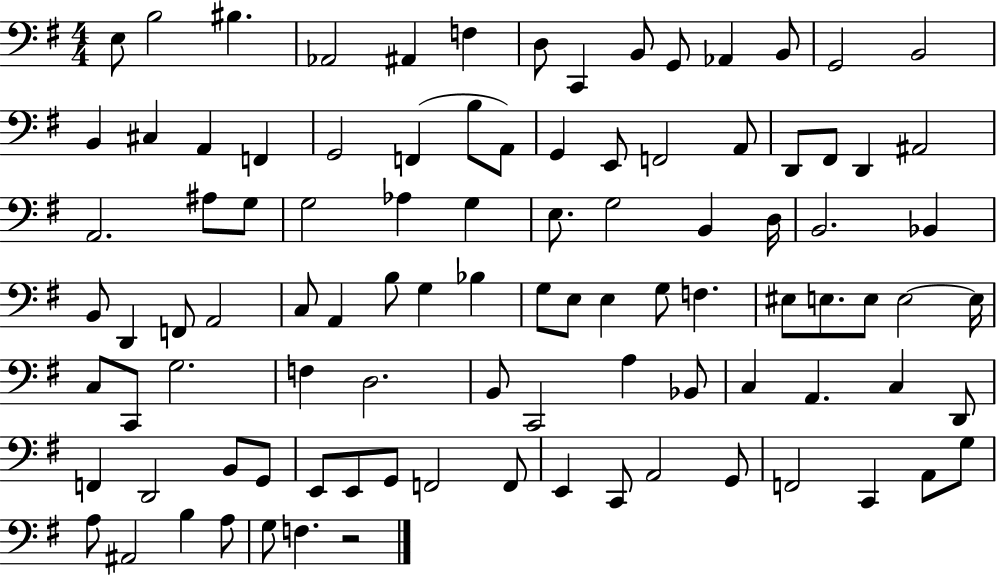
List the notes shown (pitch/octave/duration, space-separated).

E3/e B3/h B#3/q. Ab2/h A#2/q F3/q D3/e C2/q B2/e G2/e Ab2/q B2/e G2/h B2/h B2/q C#3/q A2/q F2/q G2/h F2/q B3/e A2/e G2/q E2/e F2/h A2/e D2/e F#2/e D2/q A#2/h A2/h. A#3/e G3/e G3/h Ab3/q G3/q E3/e. G3/h B2/q D3/s B2/h. Bb2/q B2/e D2/q F2/e A2/h C3/e A2/q B3/e G3/q Bb3/q G3/e E3/e E3/q G3/e F3/q. E#3/e E3/e. E3/e E3/h E3/s C3/e C2/e G3/h. F3/q D3/h. B2/e C2/h A3/q Bb2/e C3/q A2/q. C3/q D2/e F2/q D2/h B2/e G2/e E2/e E2/e G2/e F2/h F2/e E2/q C2/e A2/h G2/e F2/h C2/q A2/e G3/e A3/e A#2/h B3/q A3/e G3/e F3/q. R/h